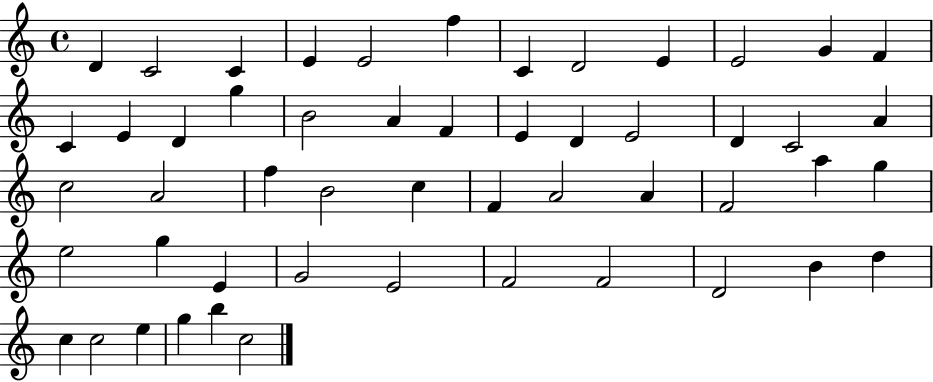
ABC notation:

X:1
T:
M:C
L:1/8
K:C
D2 C4 C2 | E2 E4 f2 | C2 D4 E2 | E4 G2 F2 |
C2 E2 D2 g2 | B4 A2 F2 | E2 D2 E4 | D2 C4 A2 |
c4 A4 | f2 B4 c2 | F2 A4 A2 | F4 a2 g2 |
e4 g2 E2 | G4 E4 | F4 F4 | D4 B2 d2 |
c2 c4 e2 | g2 b2 c4 |]